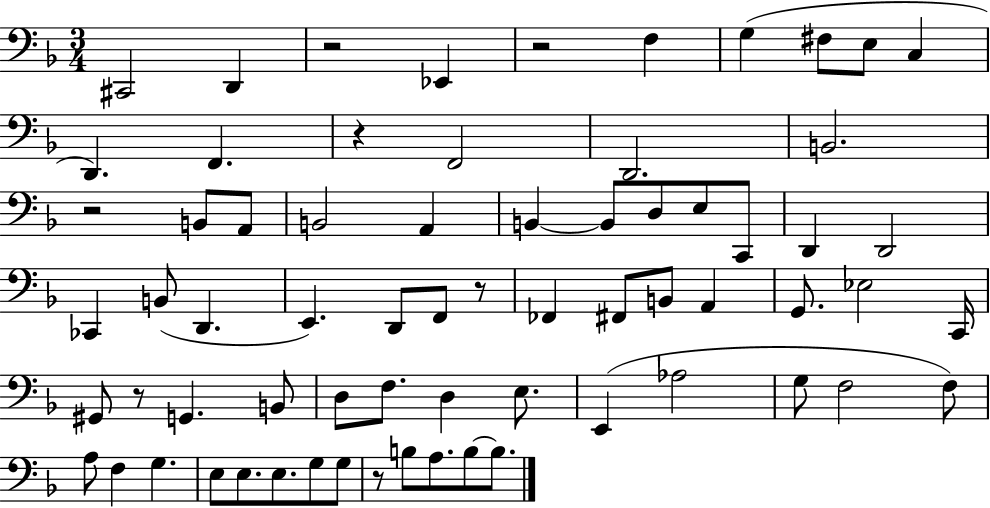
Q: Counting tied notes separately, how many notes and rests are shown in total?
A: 68